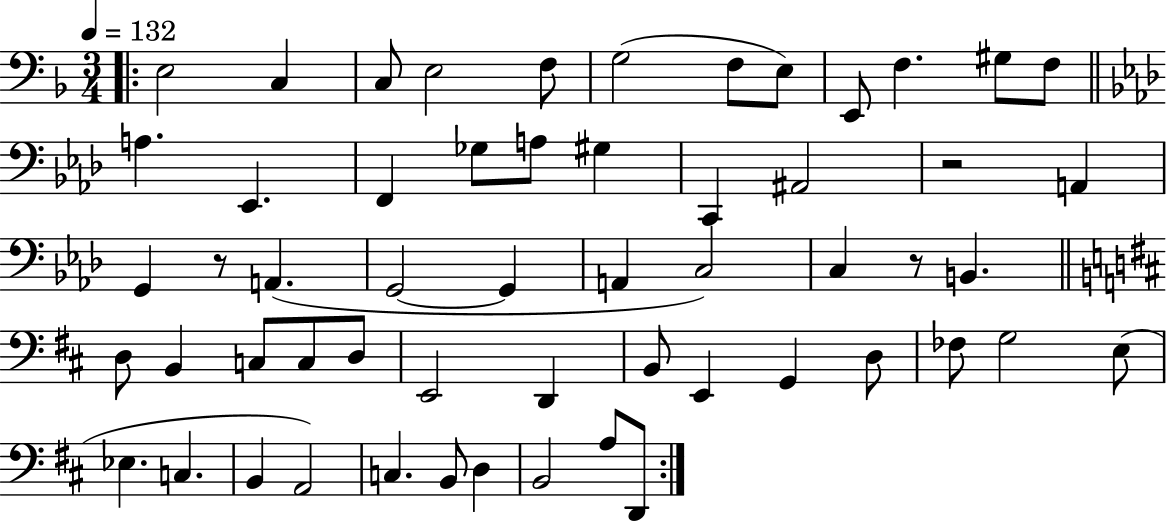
E3/h C3/q C3/e E3/h F3/e G3/h F3/e E3/e E2/e F3/q. G#3/e F3/e A3/q. Eb2/q. F2/q Gb3/e A3/e G#3/q C2/q A#2/h R/h A2/q G2/q R/e A2/q. G2/h G2/q A2/q C3/h C3/q R/e B2/q. D3/e B2/q C3/e C3/e D3/e E2/h D2/q B2/e E2/q G2/q D3/e Fb3/e G3/h E3/e Eb3/q. C3/q. B2/q A2/h C3/q. B2/e D3/q B2/h A3/e D2/e